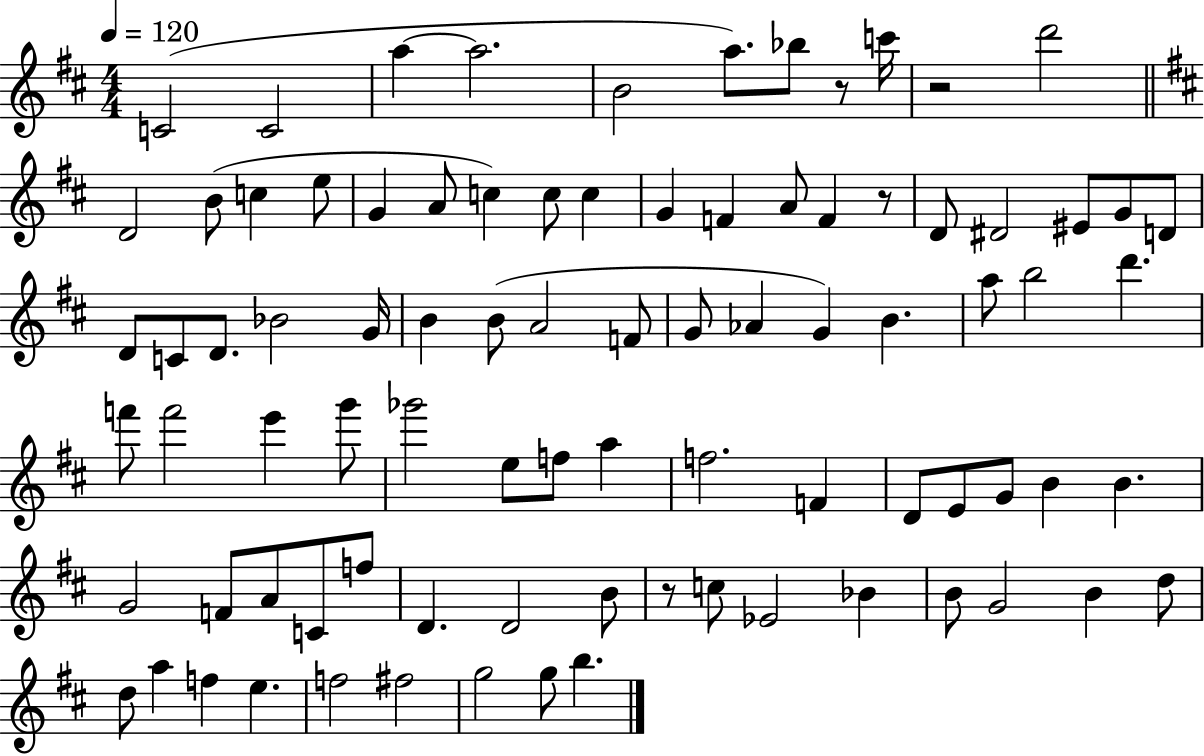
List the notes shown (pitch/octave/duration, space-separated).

C4/h C4/h A5/q A5/h. B4/h A5/e. Bb5/e R/e C6/s R/h D6/h D4/h B4/e C5/q E5/e G4/q A4/e C5/q C5/e C5/q G4/q F4/q A4/e F4/q R/e D4/e D#4/h E#4/e G4/e D4/e D4/e C4/e D4/e. Bb4/h G4/s B4/q B4/e A4/h F4/e G4/e Ab4/q G4/q B4/q. A5/e B5/h D6/q. F6/e F6/h E6/q G6/e Gb6/h E5/e F5/e A5/q F5/h. F4/q D4/e E4/e G4/e B4/q B4/q. G4/h F4/e A4/e C4/e F5/e D4/q. D4/h B4/e R/e C5/e Eb4/h Bb4/q B4/e G4/h B4/q D5/e D5/e A5/q F5/q E5/q. F5/h F#5/h G5/h G5/e B5/q.